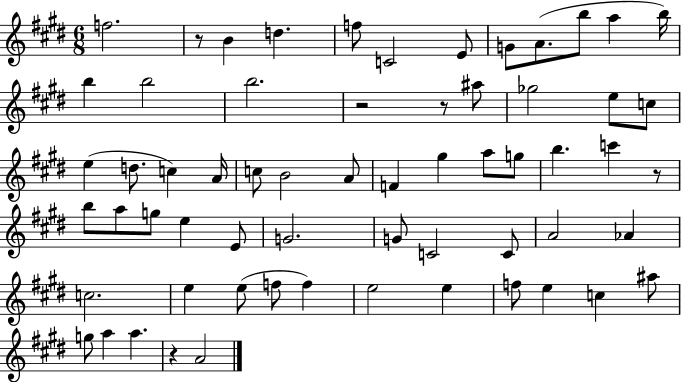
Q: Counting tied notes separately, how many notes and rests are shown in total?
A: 62